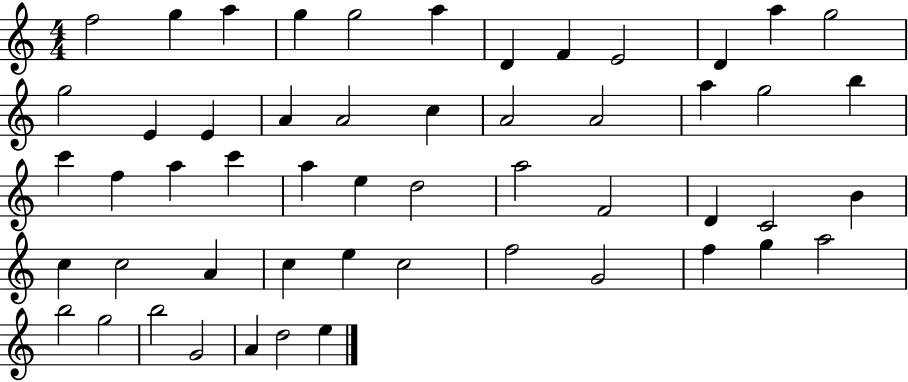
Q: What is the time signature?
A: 4/4